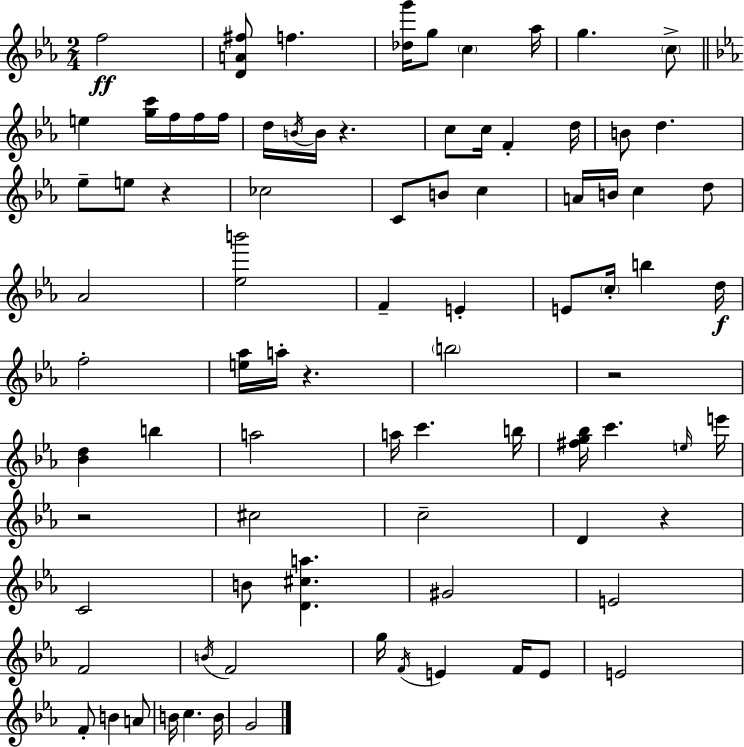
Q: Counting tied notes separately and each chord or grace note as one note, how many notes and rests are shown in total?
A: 85